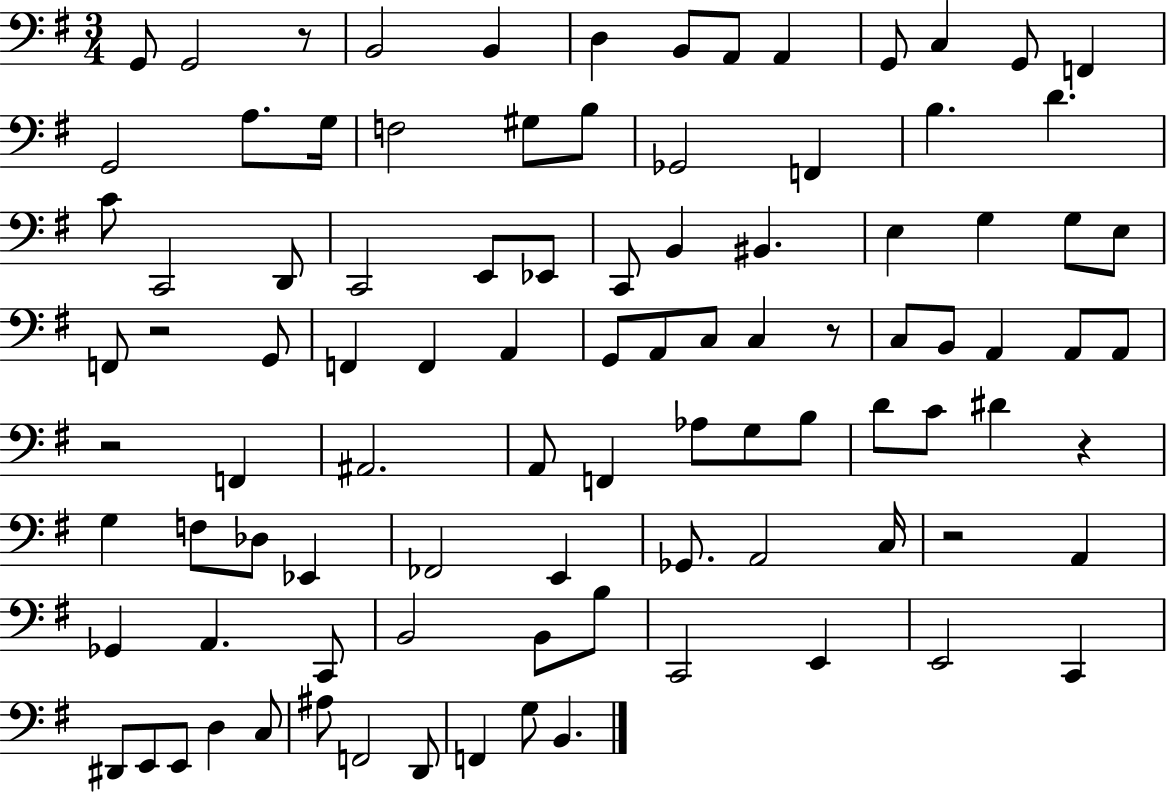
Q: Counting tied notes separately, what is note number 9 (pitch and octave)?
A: G2